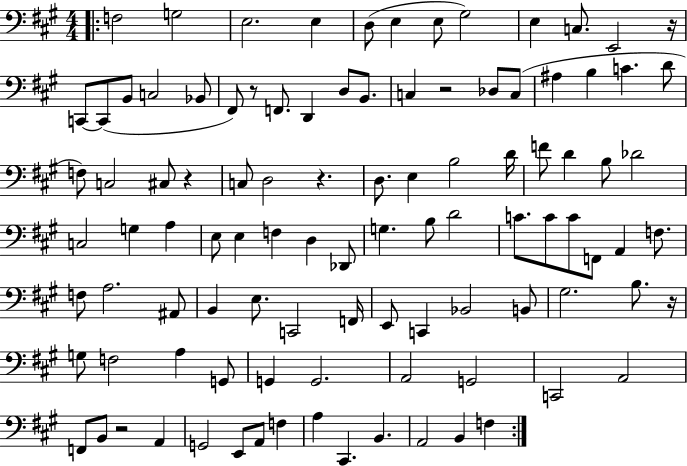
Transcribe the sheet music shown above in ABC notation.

X:1
T:
M:4/4
L:1/8
K:A clef=bass
|: =F,4 =G,4 | E,6 E,2 | (D, E,2 E, G,4) | E,2 =C,3/2 E,,4 z/2 |
=C,,- (=C,, B,, =C,4 _B,, | F,,) z =F,,3/2 D,,2 D, B,,3/2 | =C,2 z4 _D, (=C, | ^A,2 B,2 =C3 D |
=F,) =C,4 ^C, z2 | =C, D,4 z3 | D,3/2 E,2 B,4 D/2 | =F D2 B, _D4 |
=C,4 =G,2 A,2 | E, E,2 =F,2 D,2 _D,, | =G,3 B, D4 | =C3/2 =C =C =F,, A,,2 =F,3/2 |
=F, A,6 ^A,, | B,,2 E,3/2 =C,,4 =F,,/2 | E,, =C,,2 _B,,4 =B,, | G,6 B,3/2 z/2 |
=G, =F,4 A,2 =G,, | =G,,2 =G,,6 | A,,4 =G,,4 | =C,,4 A,,4 |
=F,, B,, z4 A,,2 | =G,,4 E,, A,, =F,2 | A,2 C,,3 B,,3 | A,,4 B,,2 =F,2 :|